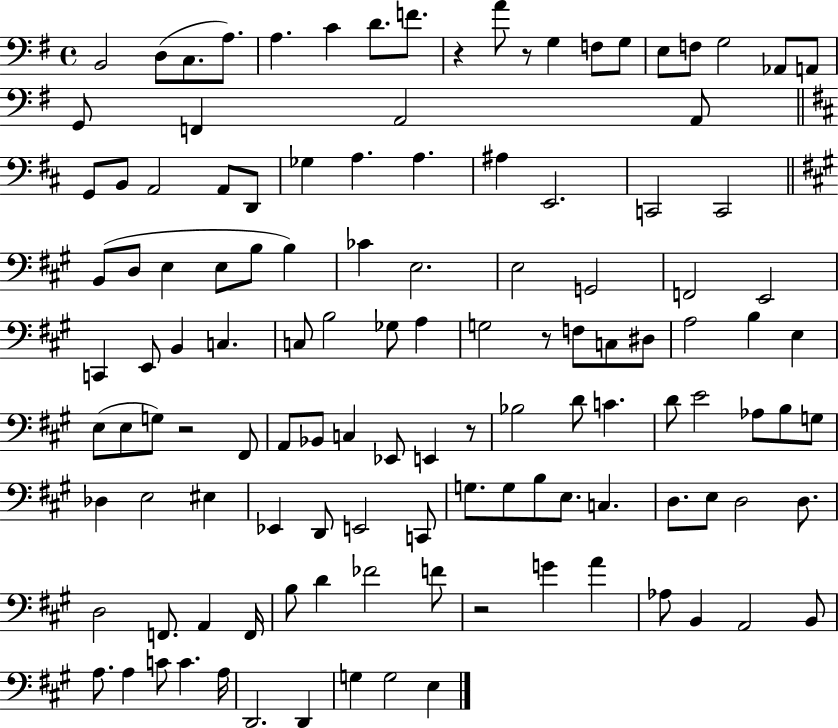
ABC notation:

X:1
T:
M:C
L:1/8
K:G clef=bass
B,,4 (D, C,3/2 A,3/2) | A,3 C2 D3/2 =F3/2 | z2 A z G,2 =F, G, | E, =F, G,4 _A,, =A,, |
G,, =F,,2 A,,4 A,, ||
K:Bm clef=bass
G,, B,, A,,4 A,, D,, | _G,2 A,3 A,3 | ^A,2 E,,6 | =C,,4 =C,,4 ||
K:A clef=bass
(B,, D, E,2 E, B, B,2) | _C2 E,6 | E,4 =G,,4 | =F,,4 E,,4 |
=C,,2 E,, B,,2 =C,3 | =C, B,4 _G, A,2 | =G,4 z =F, =C, ^D, | A,4 B,2 E,2 |
(E, E, =G,) z4 F,, | A,, _B,, =C,2 _E,, =E,,2 z | _B,4 D =C3 | D E4 _A, B, =G, |
_D,2 E,4 ^E,2 | _E,,2 D,, =E,,4 =C,, | =G,3/2 =G, B, E,3/2 =C,3 | D,3/2 E, D,4 D,3/2 |
D,4 =F,,3/2 A,,2 =F,,/2 | B, D2 _F4 =F | z4 =G2 A2 | _A, B,,2 =A,,4 B,, |
A,3/2 A,2 =C =C3 A,/2 | D,,6 D,,2 | =G,2 =G,4 E,2 |]